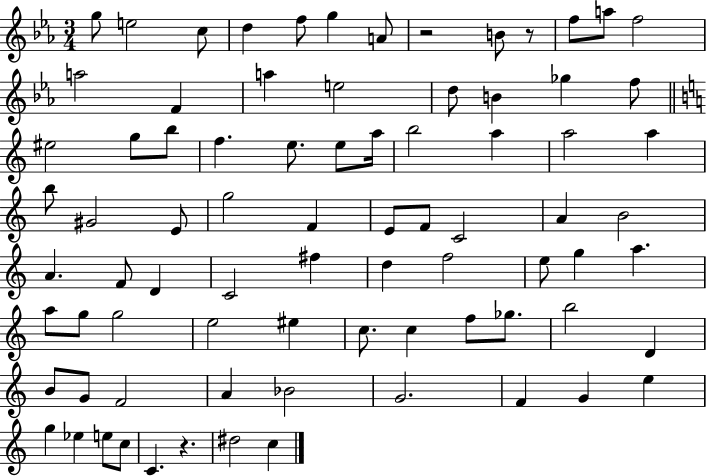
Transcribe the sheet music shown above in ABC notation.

X:1
T:
M:3/4
L:1/8
K:Eb
g =e4 c | d2 f g2 =A | z4 =B z | f =a f4 |
=a4 F2 | =a2 =e4 | d =B2 _g2 f ||
K:Am
^e4 g b | f3 e3/2 e a/2 | b4 a2 | a4 a2 |
b ^G4 E | g4 F2 | E F C4 | A2 B4 |
A3 F D2 | C4 ^f2 | d2 f4 | e g2 a3 |
a g g4 | e4 ^e2 | c3/2 c2 f _g3/2 | b4 D2 |
B G F4 | A2 _B4 | G6 | F2 G2 e2 |
g2 _e2 =e c | C3 z3 | ^d4 c2 |]